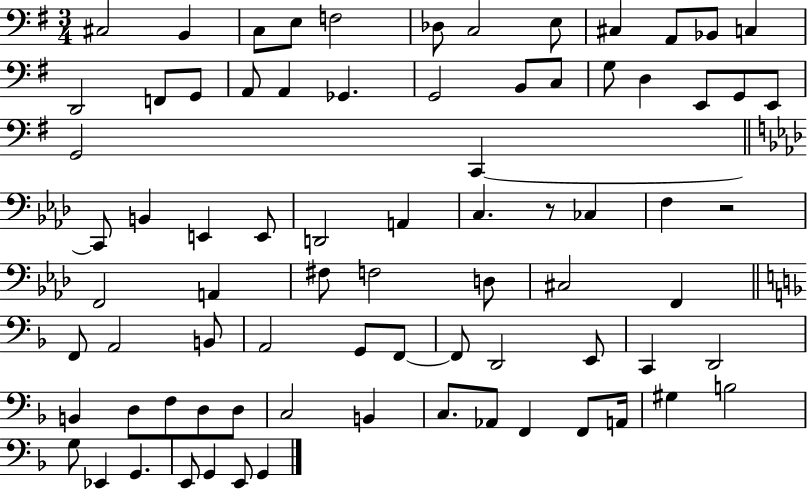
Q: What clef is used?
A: bass